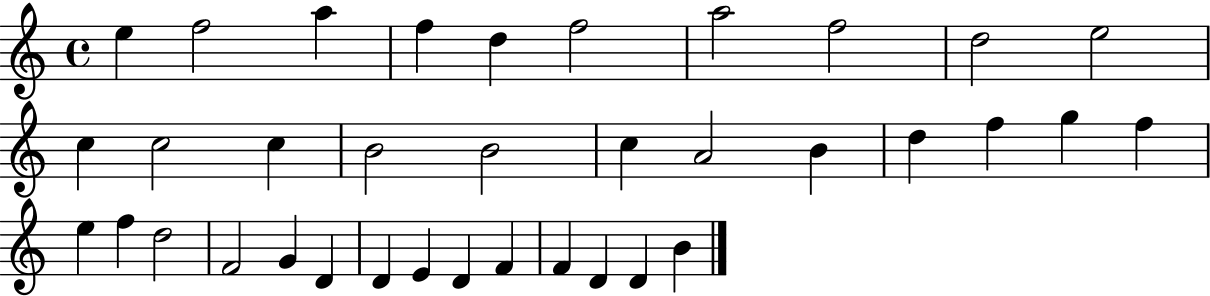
E5/q F5/h A5/q F5/q D5/q F5/h A5/h F5/h D5/h E5/h C5/q C5/h C5/q B4/h B4/h C5/q A4/h B4/q D5/q F5/q G5/q F5/q E5/q F5/q D5/h F4/h G4/q D4/q D4/q E4/q D4/q F4/q F4/q D4/q D4/q B4/q